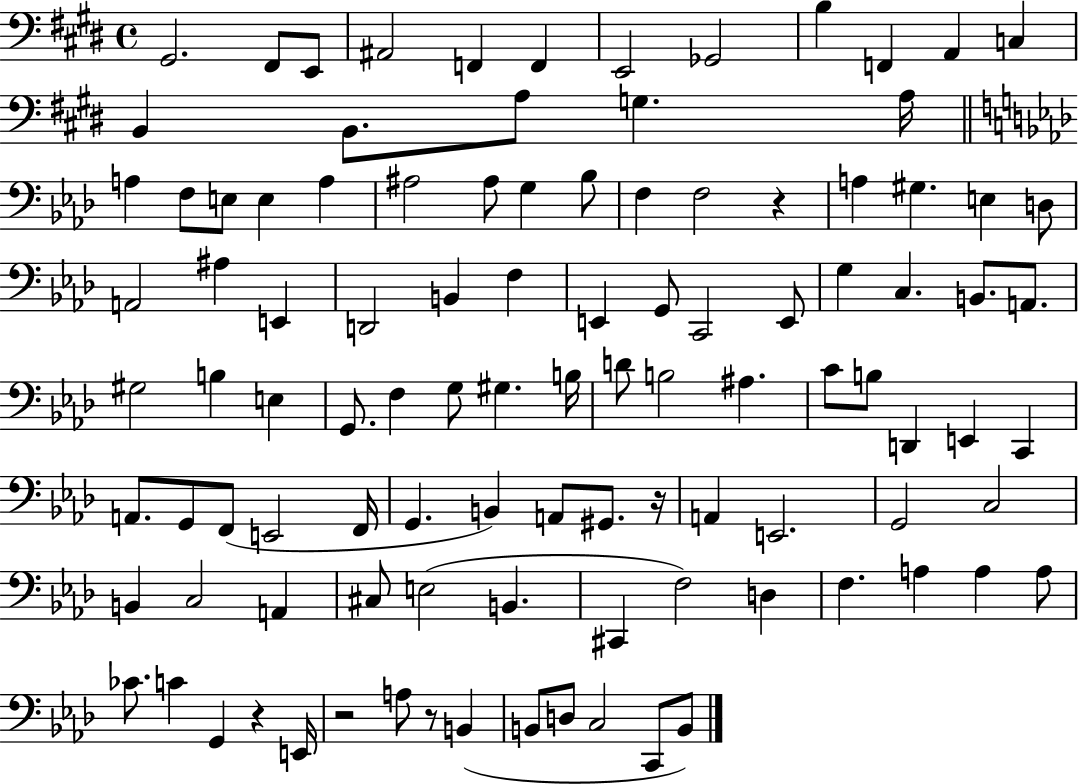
G#2/h. F#2/e E2/e A#2/h F2/q F2/q E2/h Gb2/h B3/q F2/q A2/q C3/q B2/q B2/e. A3/e G3/q. A3/s A3/q F3/e E3/e E3/q A3/q A#3/h A#3/e G3/q Bb3/e F3/q F3/h R/q A3/q G#3/q. E3/q D3/e A2/h A#3/q E2/q D2/h B2/q F3/q E2/q G2/e C2/h E2/e G3/q C3/q. B2/e. A2/e. G#3/h B3/q E3/q G2/e. F3/q G3/e G#3/q. B3/s D4/e B3/h A#3/q. C4/e B3/e D2/q E2/q C2/q A2/e. G2/e F2/e E2/h F2/s G2/q. B2/q A2/e G#2/e. R/s A2/q E2/h. G2/h C3/h B2/q C3/h A2/q C#3/e E3/h B2/q. C#2/q F3/h D3/q F3/q. A3/q A3/q A3/e Cb4/e. C4/q G2/q R/q E2/s R/h A3/e R/e B2/q B2/e D3/e C3/h C2/e B2/e